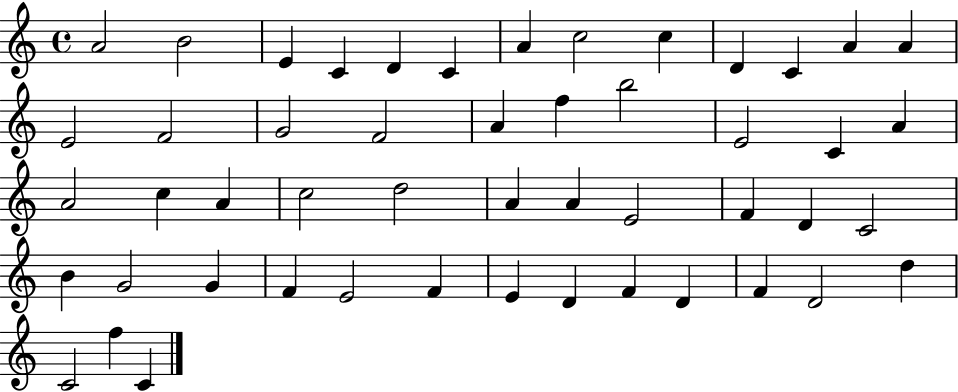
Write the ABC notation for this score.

X:1
T:
M:C
L:1/8
K:C
A4 B4 | E2 C2 D2 C2 | A2 c4 c2 | D2 C2 A2 A2 |
E4 F4 | G4 F4 | A2 f2 b4 | E4 C2 A2 |
A4 c2 A2 | c4 d4 | A2 A2 E4 | F2 D2 C4 |
B2 G4 G2 | F2 E4 F2 | E2 D2 F2 D2 | F2 D4 d2 |
C4 f2 C2 |]